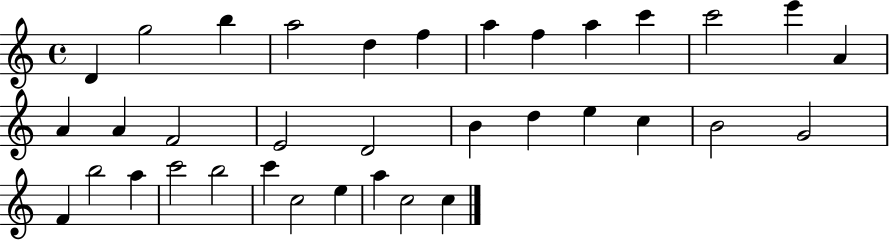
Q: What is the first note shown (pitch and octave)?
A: D4